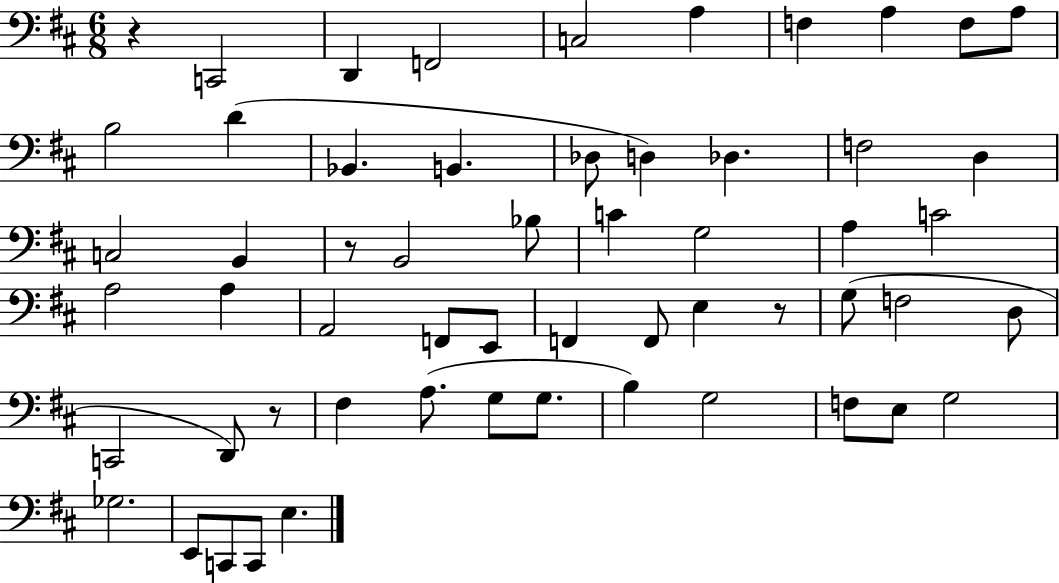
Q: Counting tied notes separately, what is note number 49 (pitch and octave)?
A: Gb3